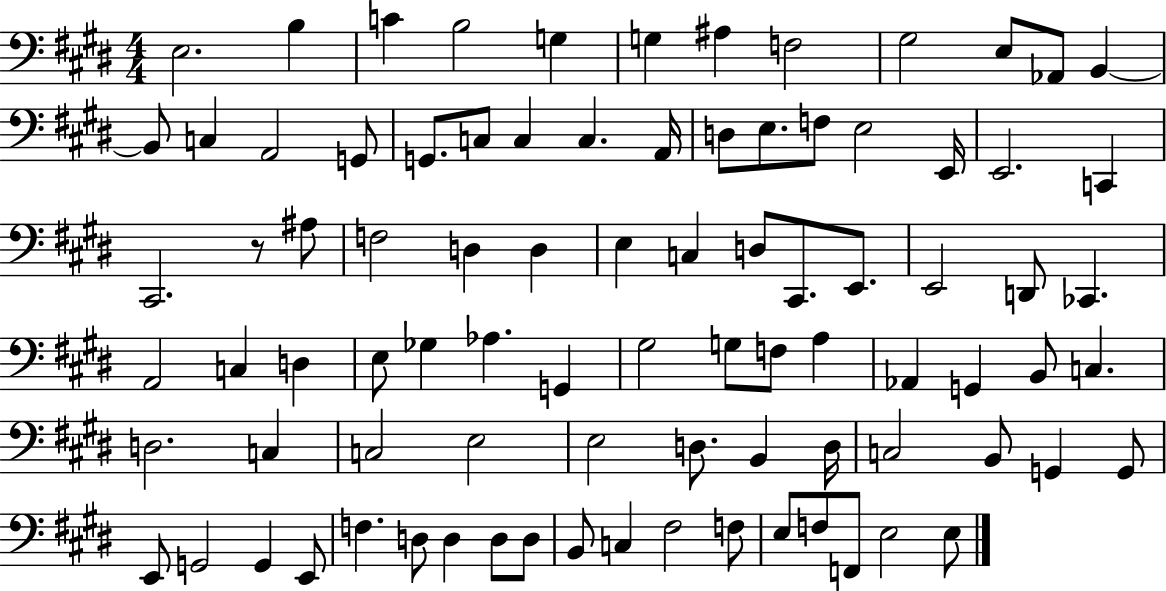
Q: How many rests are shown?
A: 1